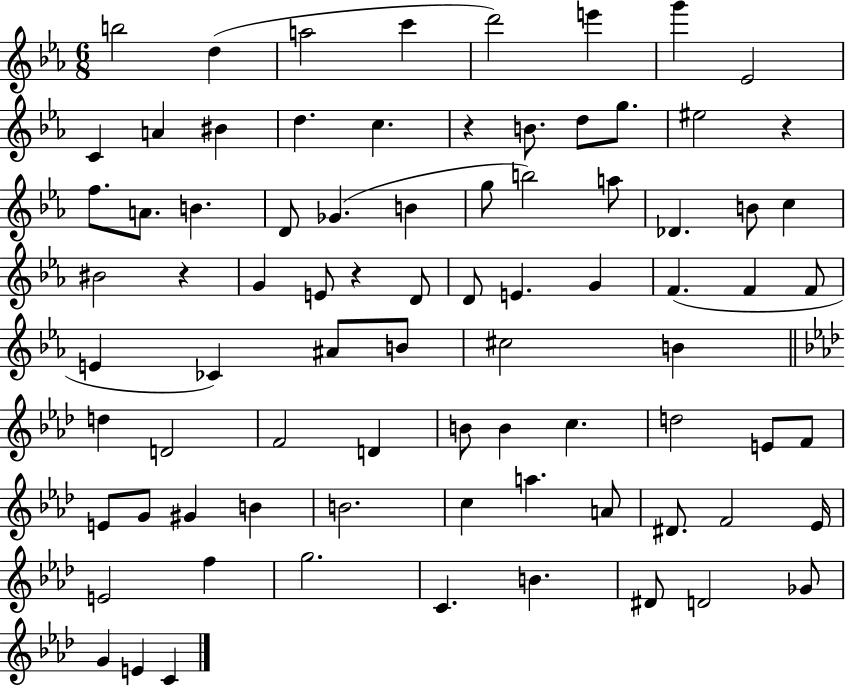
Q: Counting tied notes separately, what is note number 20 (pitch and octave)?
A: B4